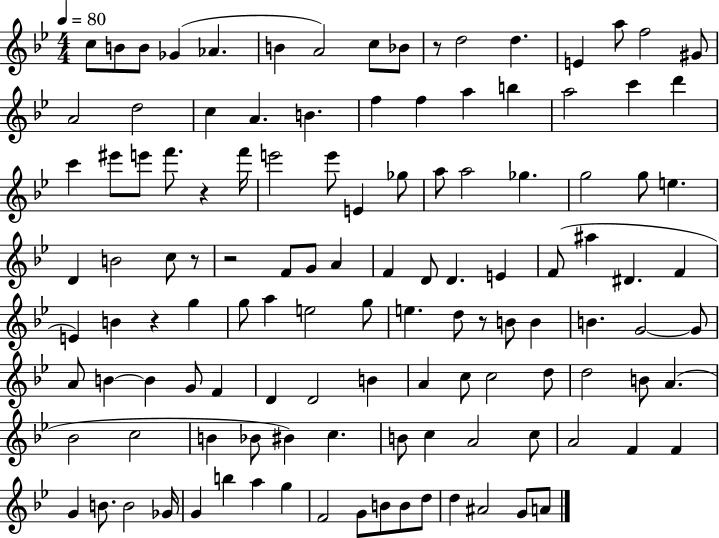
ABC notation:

X:1
T:
M:4/4
L:1/8
Q:1/4=80
K:Bb
c =B =B (_G2 _A3 | =B2 A4) c _B | z d4 d3 | =E2 a f4 ^G |
A4 d4 | c2 A3 =B3 | f2 f2 a2 =b2 | a4 c'2 d'2 |
c'2 ^e' =e' f'3/2 z2 f'/2 | =e'4 =e' =E2 _g | a a4 _g3 | g4 g =e3 |
D2 =B4 c z | z4 F G A2 | F2 D D3 =E2 | (F ^a2 ^D3 F2 |
=E2) =B2 z2 g2 | g a2 =e4 g | =e3 d z =B =B2 | =B3 G4- G |
A =B2- =B2 G F2 | D2 D4 =B2 | A2 c c4 d | d4 =B (A3 |
B4 c4 | =B2 _B ^B2) c3 | =B c2 A4 c | A4 F2 F2 |
G2 =B3/2 =B4 _G/2 | G2 =b2 a2 g2 | F4 G =B =B d | d2 ^A4 G =A |]